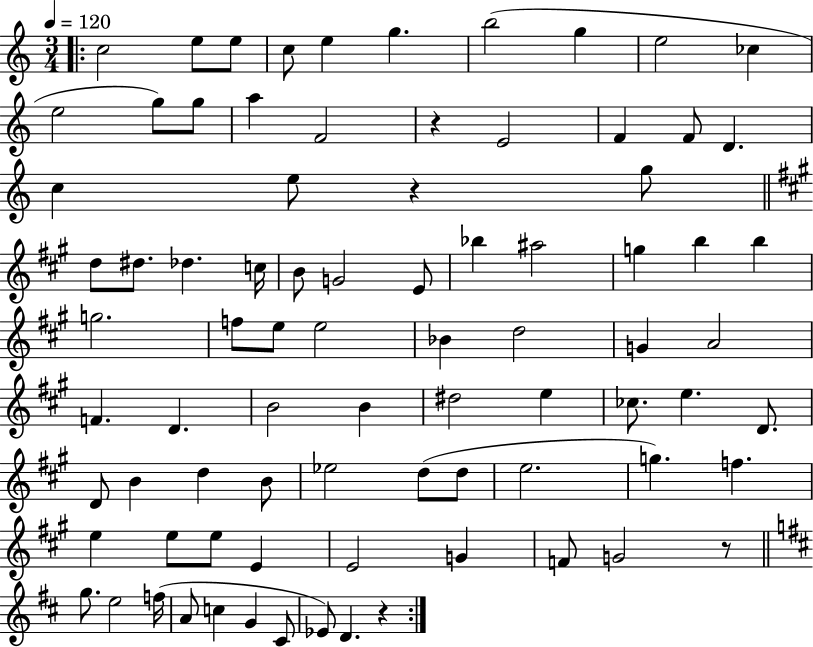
{
  \clef treble
  \numericTimeSignature
  \time 3/4
  \key c \major
  \tempo 4 = 120
  \repeat volta 2 { \bar ".|:" c''2 e''8 e''8 | c''8 e''4 g''4. | b''2( g''4 | e''2 ces''4 | \break e''2 g''8) g''8 | a''4 f'2 | r4 e'2 | f'4 f'8 d'4. | \break c''4 e''8 r4 g''8 | \bar "||" \break \key a \major d''8 dis''8. des''4. c''16 | b'8 g'2 e'8 | bes''4 ais''2 | g''4 b''4 b''4 | \break g''2. | f''8 e''8 e''2 | bes'4 d''2 | g'4 a'2 | \break f'4. d'4. | b'2 b'4 | dis''2 e''4 | ces''8. e''4. d'8. | \break d'8 b'4 d''4 b'8 | ees''2 d''8( d''8 | e''2. | g''4.) f''4. | \break e''4 e''8 e''8 e'4 | e'2 g'4 | f'8 g'2 r8 | \bar "||" \break \key d \major g''8. e''2 f''16( | a'8 c''4 g'4 cis'8 | ees'8) d'4. r4 | }
}